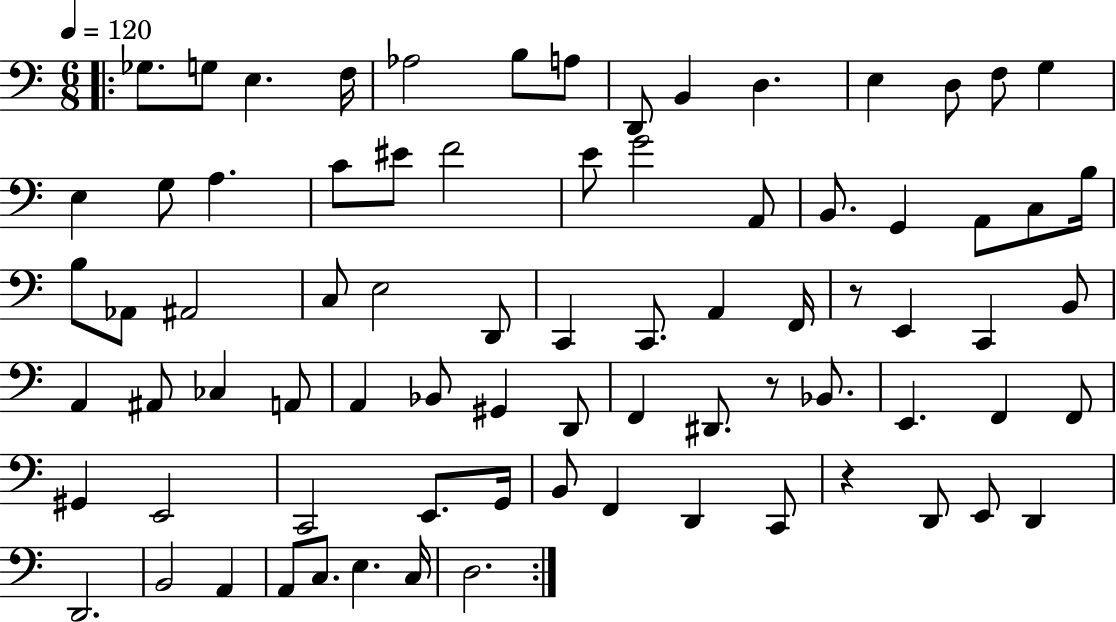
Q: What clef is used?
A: bass